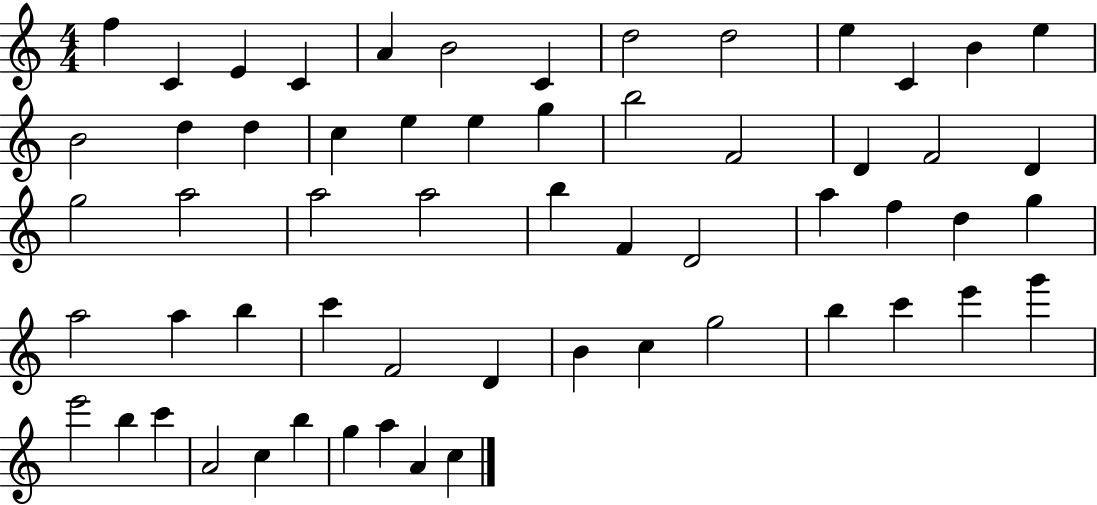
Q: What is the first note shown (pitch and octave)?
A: F5